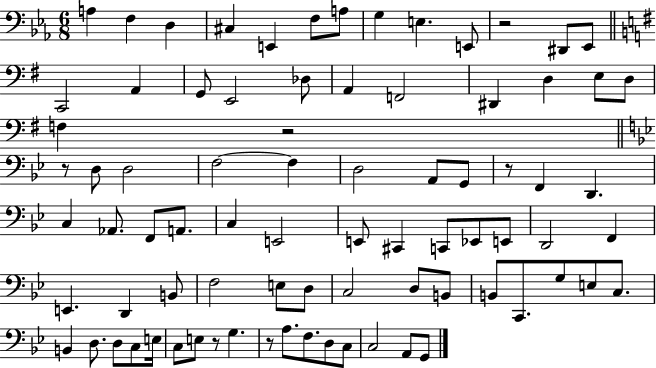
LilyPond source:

{
  \clef bass
  \numericTimeSignature
  \time 6/8
  \key ees \major
  a4 f4 d4 | cis4 e,4 f8 a8 | g4 e4. e,8 | r2 dis,8 ees,8 | \break \bar "||" \break \key e \minor c,2 a,4 | g,8 e,2 des8 | a,4 f,2 | dis,4 d4 e8 d8 | \break f4 r2 | \bar "||" \break \key g \minor r8 d8 d2 | f2~ f4 | d2 a,8 g,8 | r8 f,4 d,4. | \break c4 aes,8. f,8 a,8. | c4 e,2 | e,8 cis,4 c,8 ees,8 e,8 | d,2 f,4 | \break e,4. d,4 b,8 | f2 e8 d8 | c2 d8 b,8 | b,8 c,8. g8 e8 c8. | \break b,4 d8. d8 c8 e16 | c8 e8 r8 g4. | r8 a8. f8. d8 c8 | c2 a,8 g,8 | \break \bar "|."
}